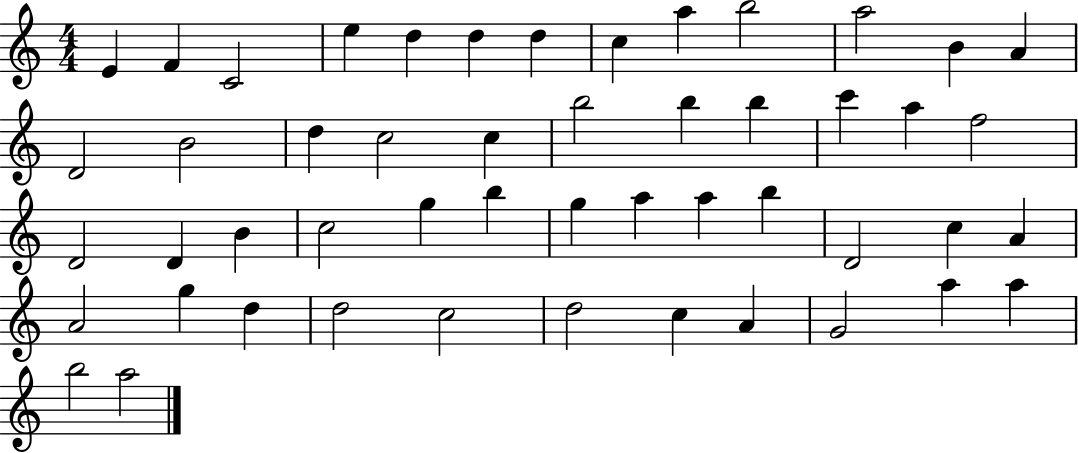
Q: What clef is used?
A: treble